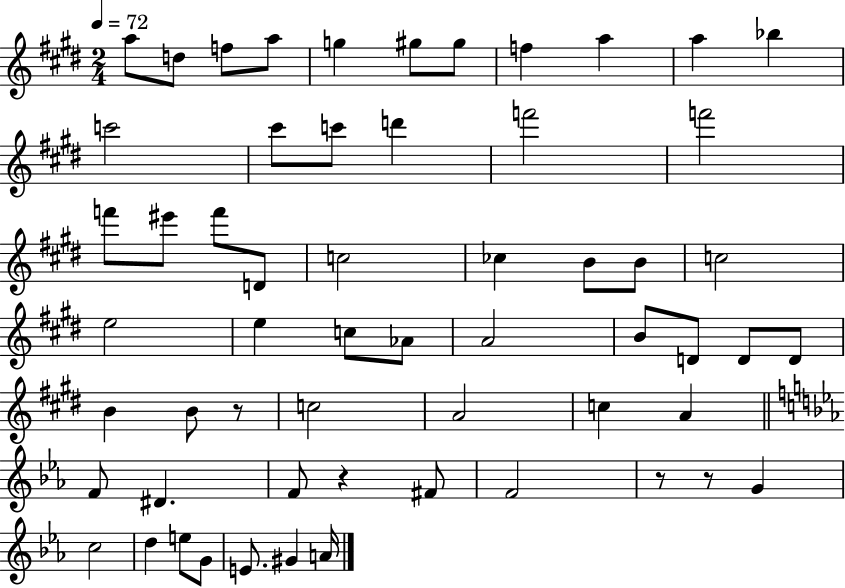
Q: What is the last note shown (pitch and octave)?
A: A4